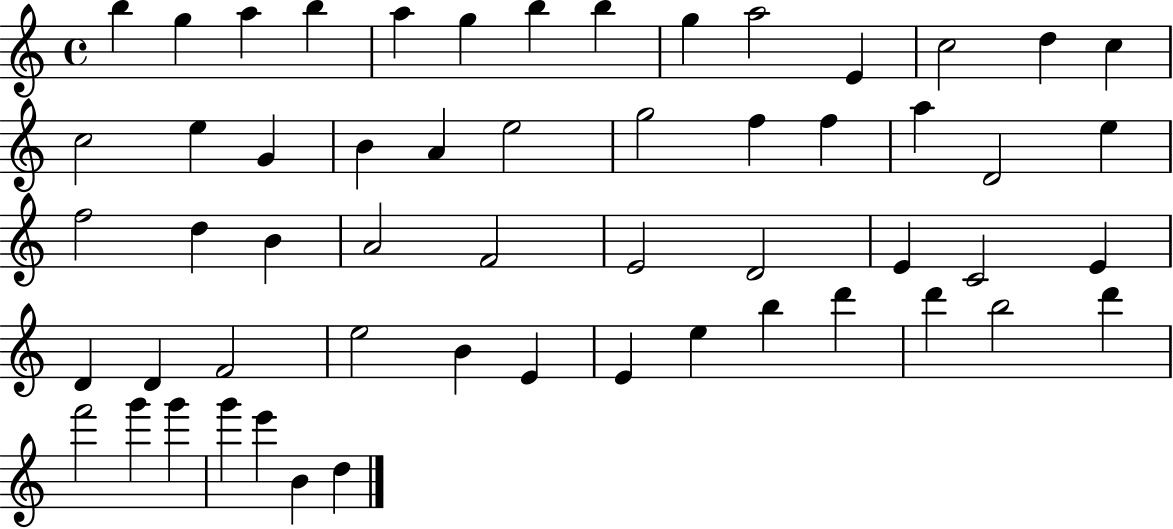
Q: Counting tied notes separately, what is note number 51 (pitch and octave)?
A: G6